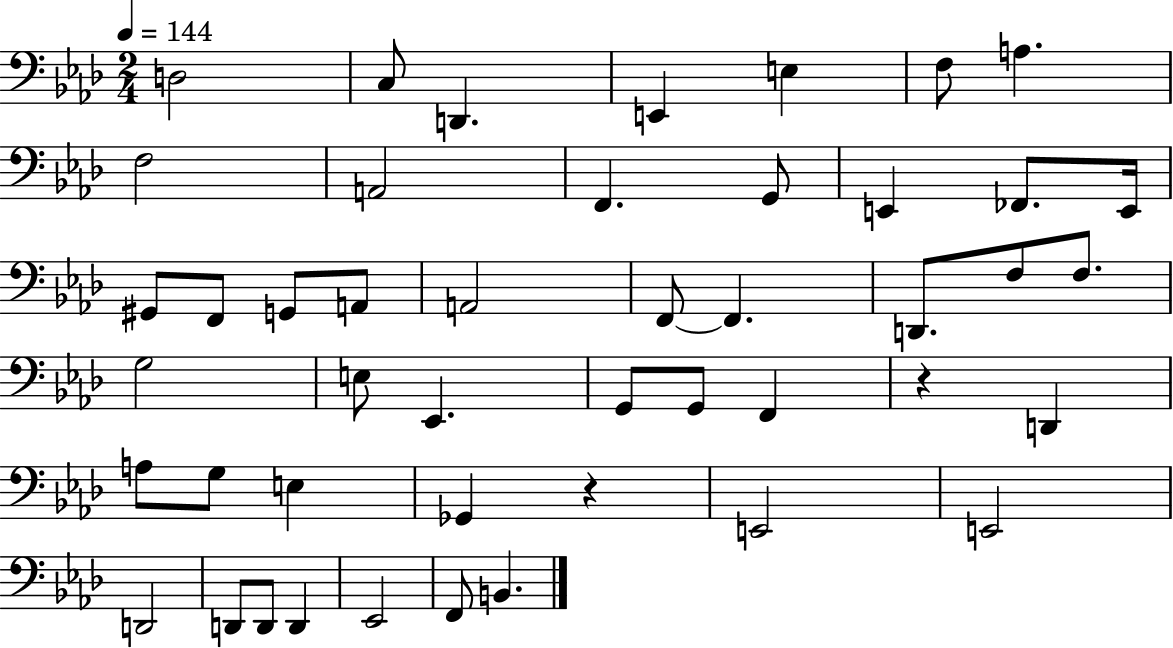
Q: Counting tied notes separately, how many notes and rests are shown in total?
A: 46